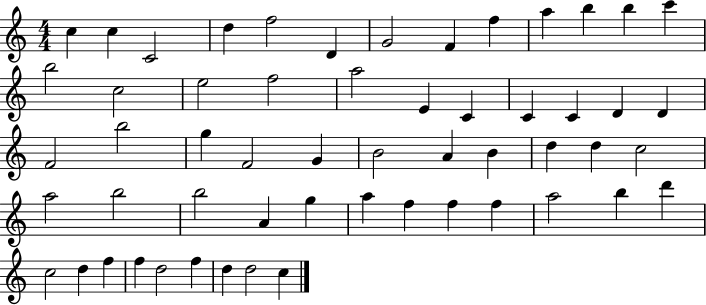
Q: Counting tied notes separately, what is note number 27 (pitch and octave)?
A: G5